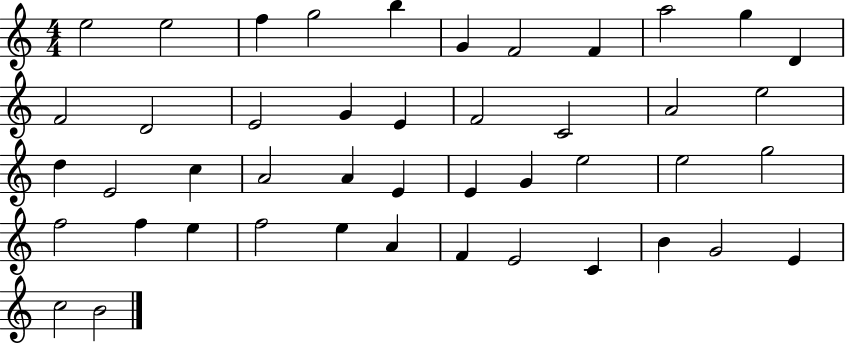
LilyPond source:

{
  \clef treble
  \numericTimeSignature
  \time 4/4
  \key c \major
  e''2 e''2 | f''4 g''2 b''4 | g'4 f'2 f'4 | a''2 g''4 d'4 | \break f'2 d'2 | e'2 g'4 e'4 | f'2 c'2 | a'2 e''2 | \break d''4 e'2 c''4 | a'2 a'4 e'4 | e'4 g'4 e''2 | e''2 g''2 | \break f''2 f''4 e''4 | f''2 e''4 a'4 | f'4 e'2 c'4 | b'4 g'2 e'4 | \break c''2 b'2 | \bar "|."
}